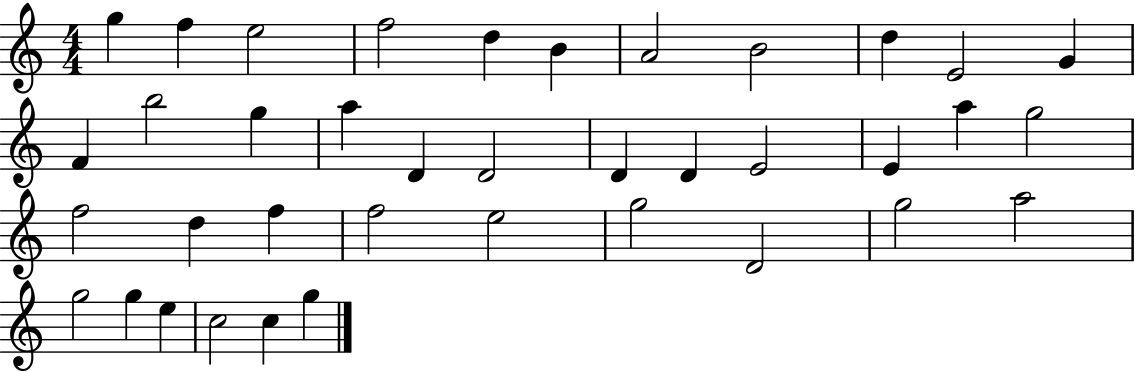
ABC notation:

X:1
T:
M:4/4
L:1/8
K:C
g2 f2 e4 | f4 d2 B2 | A4 B4 | d2 E4 G2 |
F2 b4 g2 | a2 D2 D4 | D2 D2 E4 | E2 a2 g4 |
f4 d2 f2 | f4 e4 | g4 D4 | g4 a4 |
g4 g2 e2 | c4 c2 g2 |]